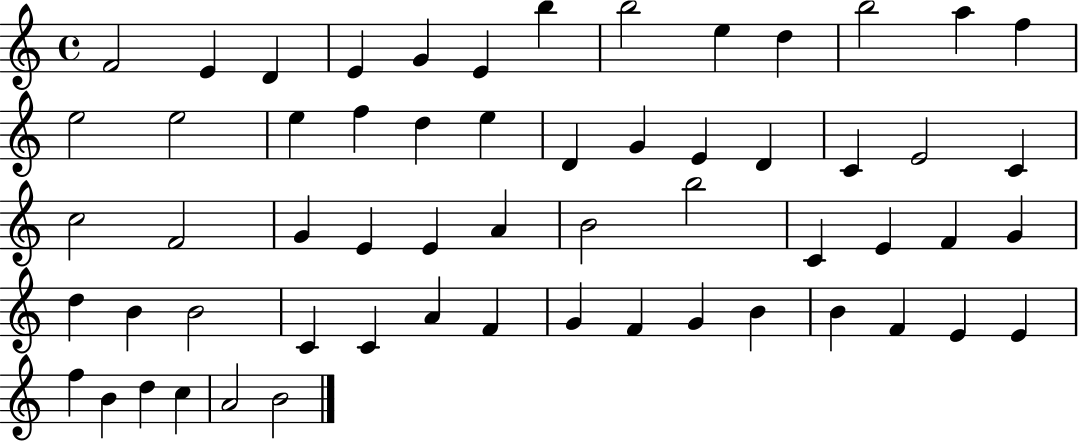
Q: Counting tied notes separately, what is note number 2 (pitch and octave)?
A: E4